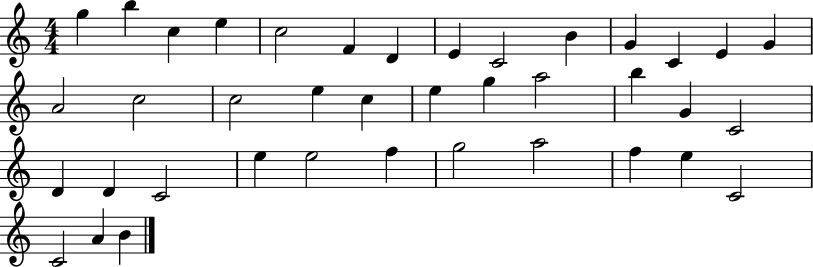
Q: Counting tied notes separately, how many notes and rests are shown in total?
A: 39